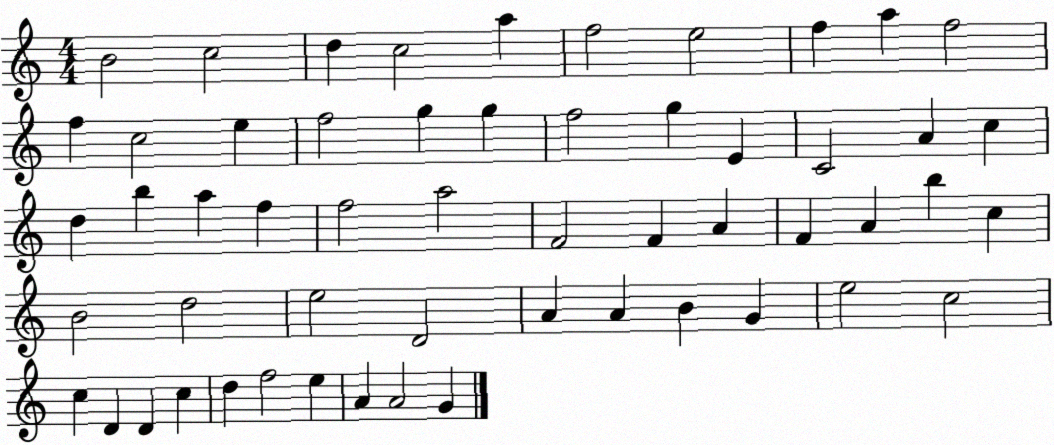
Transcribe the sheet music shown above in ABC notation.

X:1
T:
M:4/4
L:1/8
K:C
B4 c4 | d2 c4 a2 | f4 e4 | f2 a2 f4 |
f2 c4 e2 | f4 g2 g2 | f4 g2 E2 | C4 A2 c2 |
d2 b2 a2 f2 | f4 a4 | F4 F2 A2 | F2 A2 b2 c2 |
B4 d4 | e4 D4 | A2 A2 B2 G2 | e4 c4 |
c2 D2 D2 c2 | d2 f4 e2 | A2 A4 G2 |]